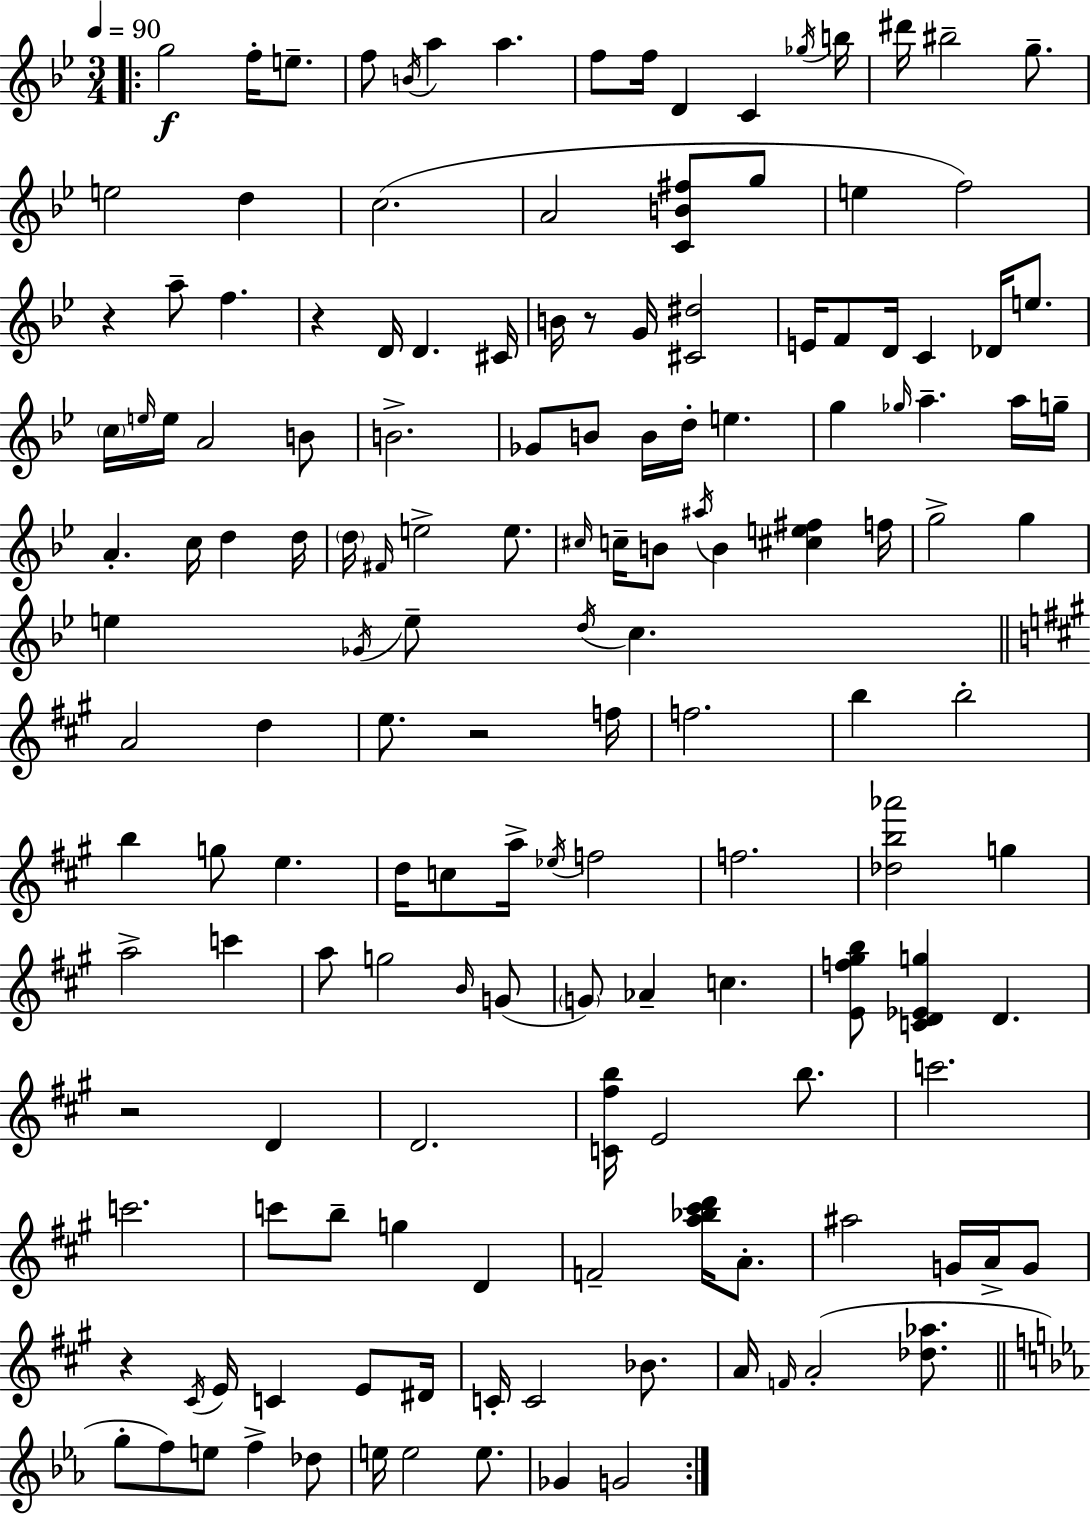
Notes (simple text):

G5/h F5/s E5/e. F5/e {B4/s} A5/q A5/q. F5/e F5/s D4/q C4/q {Gb5/s} B5/s D#6/s B#5/h G5/e. E5/h D5/q C5/h. A4/h [C4,B4,F#5]/e G5/e E5/q F5/h R/q A5/e F5/q. R/q D4/s D4/q. C#4/s B4/s R/e G4/s [C#4,D#5]/h E4/s F4/e D4/s C4/q Db4/s E5/e. C5/s {E5/s} E5/s A4/h B4/e B4/h. Gb4/e B4/e B4/s D5/s E5/q. G5/q {Gb5/s} A5/q. A5/s G5/s A4/q. C5/s D5/q D5/s D5/s {F#4/s} E5/h E5/e. {C#5/s} C5/s B4/e {A#5/s} B4/q [C#5,E5,F#5]/q F5/s G5/h G5/q E5/q {Gb4/s} E5/e {D5/s} C5/q. A4/h D5/q E5/e. R/h F5/s F5/h. B5/q B5/h B5/q G5/e E5/q. D5/s C5/e A5/s {Eb5/s} F5/h F5/h. [Db5,B5,Ab6]/h G5/q A5/h C6/q A5/e G5/h {B4/s} G4/e G4/e Ab4/q C5/q. [E4,F5,G#5,B5]/e [C4,D4,Eb4,G5]/q D4/q. R/h D4/q D4/h. [C4,F#5,B5]/s E4/h B5/e. C6/h. C6/h. C6/e B5/e G5/q D4/q F4/h [A5,Bb5,C#6,D6]/s A4/e. A#5/h G4/s A4/s G4/e R/q {C#4/s} E4/s C4/q E4/e D#4/s C4/s C4/h Bb4/e. A4/s {F4/s} A4/h [Db5,Ab5]/e. G5/e F5/e E5/e F5/q Db5/e E5/s E5/h E5/e. Gb4/q G4/h